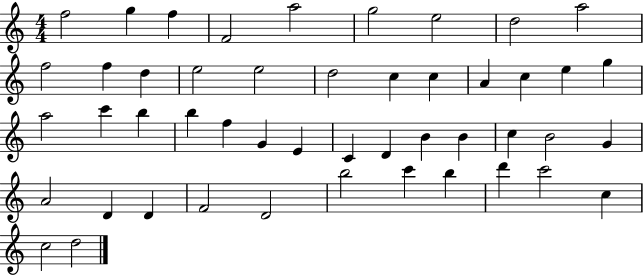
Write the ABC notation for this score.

X:1
T:
M:4/4
L:1/8
K:C
f4 g2 f2 | F4 a4 | g4 e4 | d4 a4 |
f4 f2 d2 | e4 e4 | d4 c2 c2 | A2 c2 e2 g2 |
a4 c'2 b2 | b2 f2 G2 E2 | C2 D2 B2 B2 | c2 B4 G2 |
A4 D2 D2 | F4 D4 | b4 c'2 b2 | d'2 c'4 c2 |
c4 d4 |]